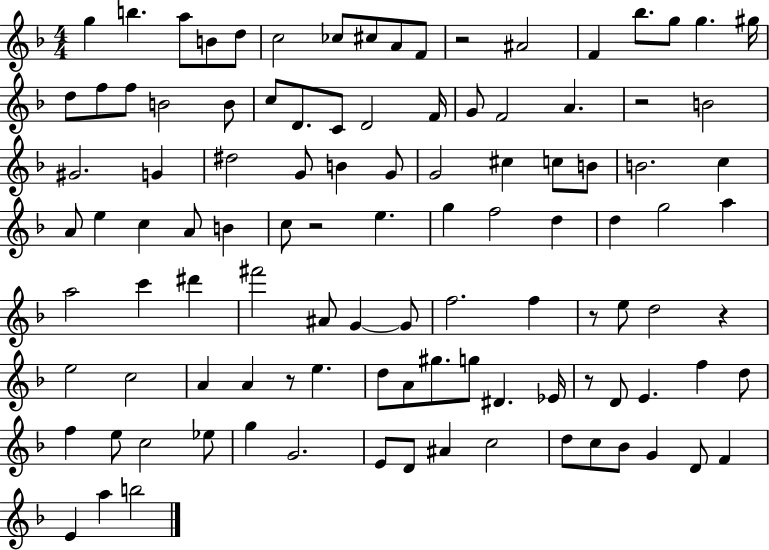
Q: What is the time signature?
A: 4/4